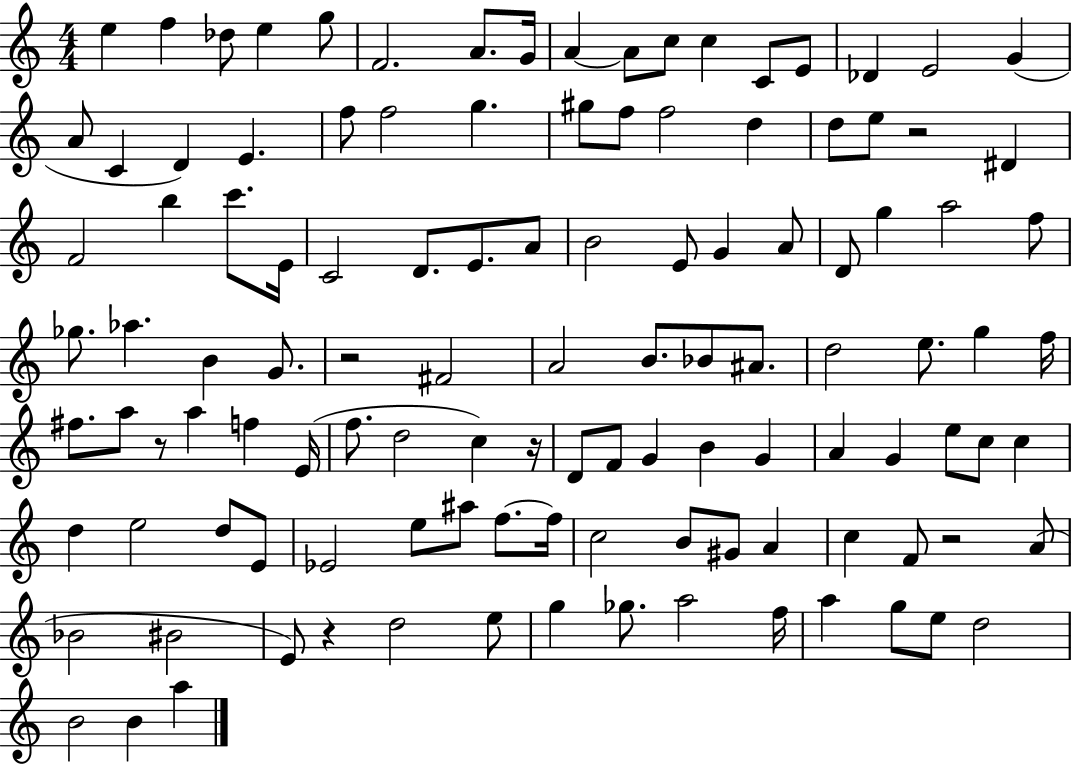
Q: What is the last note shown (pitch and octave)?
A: A5